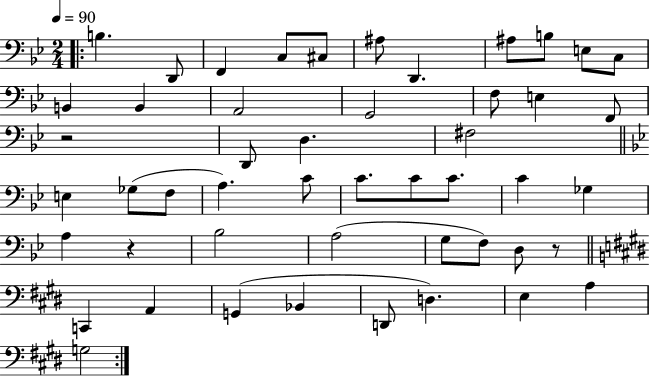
{
  \clef bass
  \numericTimeSignature
  \time 2/4
  \key bes \major
  \tempo 4 = 90
  \repeat volta 2 { \bar ".|:" b4. d,8 | f,4 c8 cis8 | ais8 d,4. | ais8 b8 e8 c8 | \break b,4 b,4 | a,2 | g,2 | f8 e4 f,8 | \break r2 | d,8 d4. | fis2 | \bar "||" \break \key bes \major e4 ges8( f8 | a4.) c'8 | c'8. c'8 c'8. | c'4 ges4 | \break a4 r4 | bes2 | a2( | g8 f8) d8 r8 | \break \bar "||" \break \key e \major c,4 a,4 | g,4( bes,4 | d,8 d4.) | e4 a4 | \break g2 | }
}